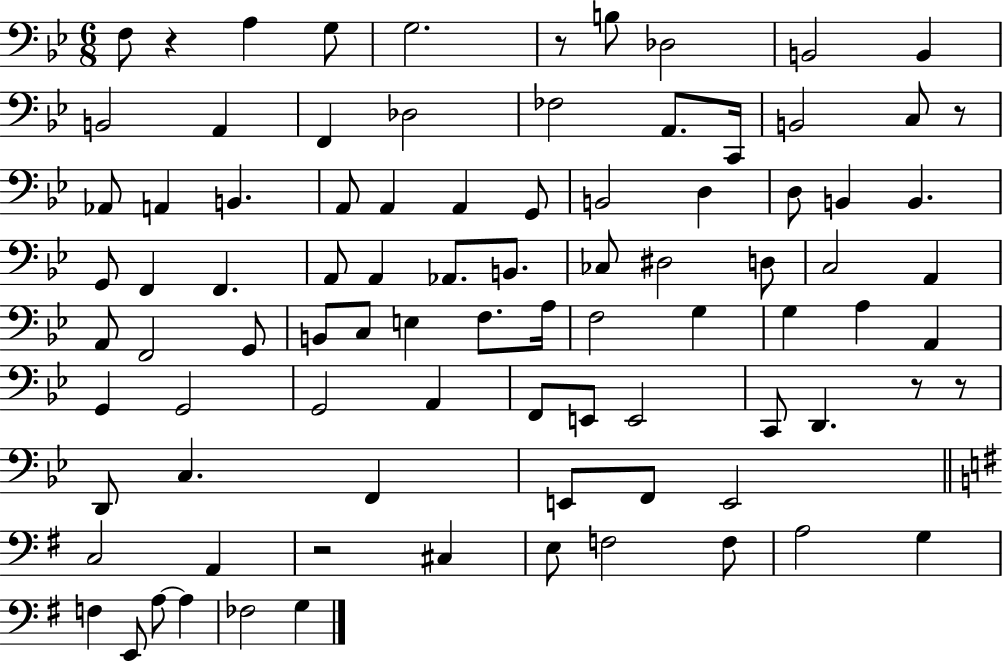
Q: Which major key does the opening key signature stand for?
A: Bb major